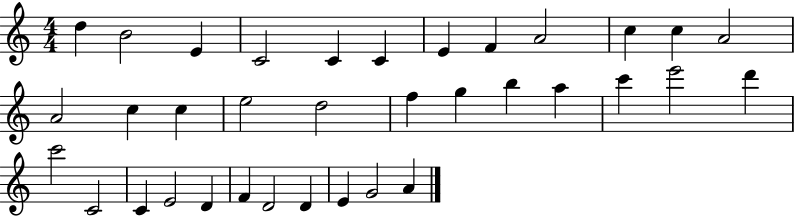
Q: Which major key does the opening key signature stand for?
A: C major